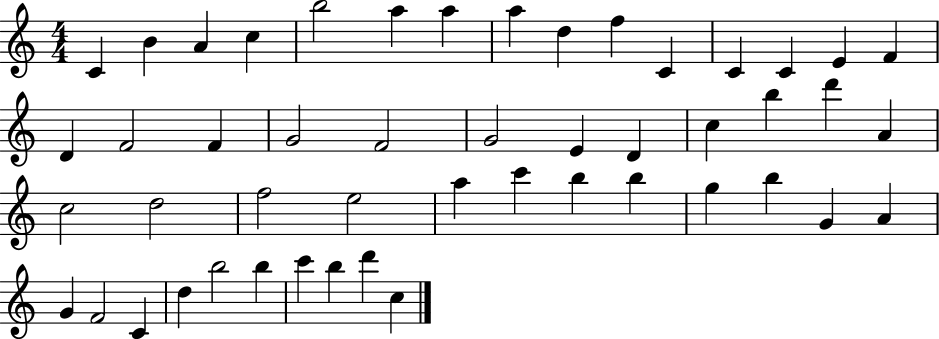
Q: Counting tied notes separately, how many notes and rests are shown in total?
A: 49